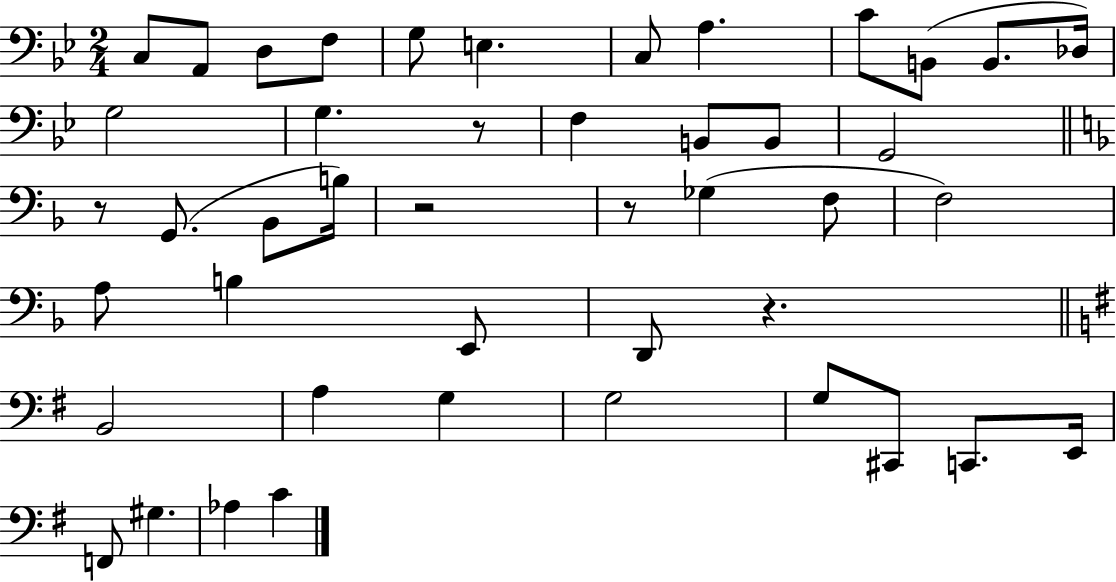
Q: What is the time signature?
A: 2/4